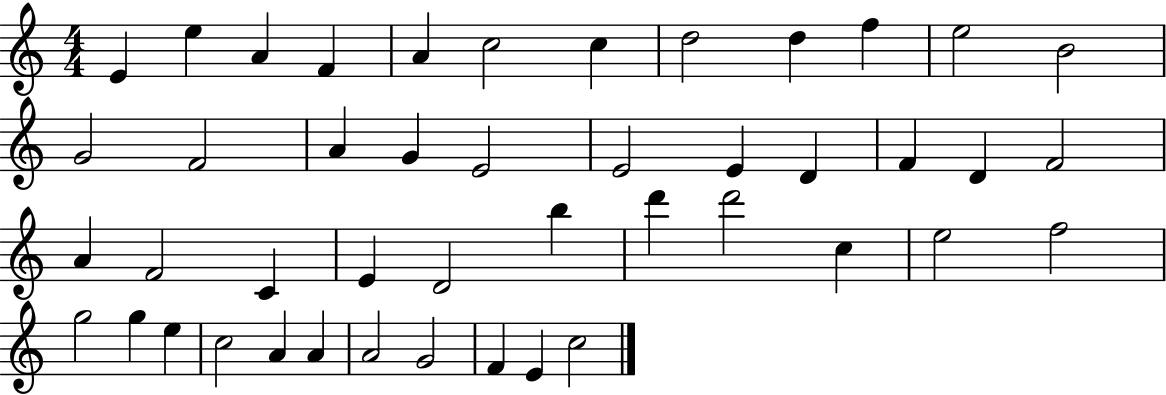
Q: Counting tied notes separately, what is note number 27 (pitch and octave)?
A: E4